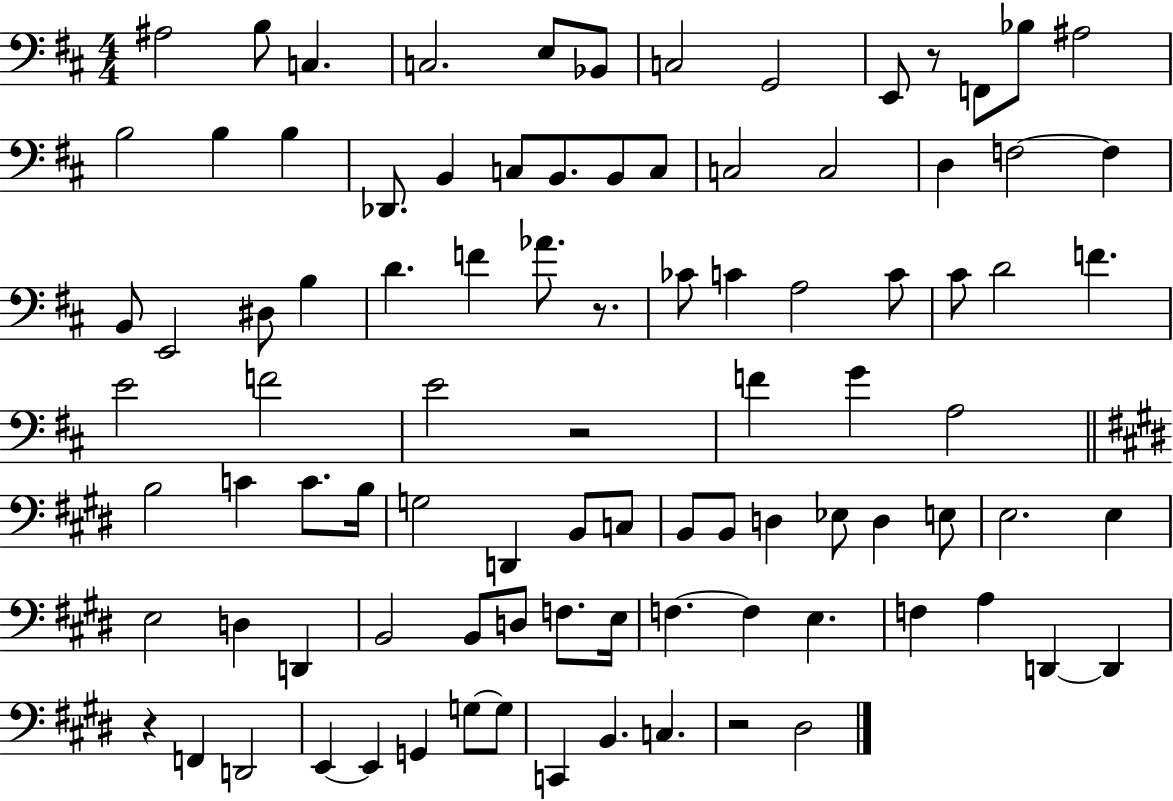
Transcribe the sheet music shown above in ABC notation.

X:1
T:
M:4/4
L:1/8
K:D clef=bass
^A,4 B, =C,3 | =C,6 E, _B,, | =C,4 G,,4 | E,, z =F,, _B, ^A,4 |
B,4 B,2 B,2 | _D,,3/2 B,,2 =C, B,,3/2 B,, =C, | =C,4 =C,4 | D,2 =F,4- =F,2 |
B,, E,,4 ^D, B,2 | D3 =F2 _A3/2 z3/2 | _C =C2 A,4 =C | C D4 =F3 |
E4 =F4 | E4 z4 | =F2 G2 A,4 ||
K:E clef=bass
B,4 =C2 =C3/2 B,/2 | =G,4 =D,,2 B,, =C, | B,, B,, =D,2 _E, =D,2 =E, | E,6 E,2 |
E,4 =D,2 =D,,2 | B,,4 B,, =D, =F,3/2 E,/2 | =F,3- =F,2 E,3 | =F,2 A,2 =D,,2- =D,,2 |
z2 =F,,2 =D,,4 | E,,2- E,,2 =G,,2 =G,- =G, | =C,,2 B,,3 =C,3 | z4 D,4 |]